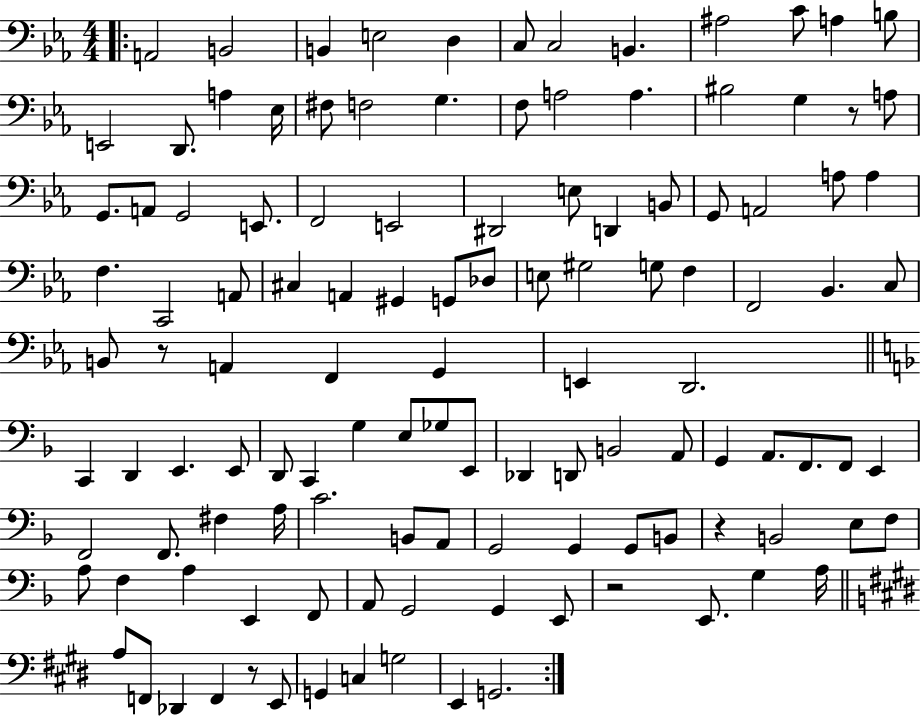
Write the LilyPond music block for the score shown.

{
  \clef bass
  \numericTimeSignature
  \time 4/4
  \key ees \major
  \repeat volta 2 { \bar ".|:" a,2 b,2 | b,4 e2 d4 | c8 c2 b,4. | ais2 c'8 a4 b8 | \break e,2 d,8. a4 ees16 | fis8 f2 g4. | f8 a2 a4. | bis2 g4 r8 a8 | \break g,8. a,8 g,2 e,8. | f,2 e,2 | dis,2 e8 d,4 b,8 | g,8 a,2 a8 a4 | \break f4. c,2 a,8 | cis4 a,4 gis,4 g,8 des8 | e8 gis2 g8 f4 | f,2 bes,4. c8 | \break b,8 r8 a,4 f,4 g,4 | e,4 d,2. | \bar "||" \break \key f \major c,4 d,4 e,4. e,8 | d,8 c,4 g4 e8 ges8 e,8 | des,4 d,8 b,2 a,8 | g,4 a,8. f,8. f,8 e,4 | \break f,2 f,8. fis4 a16 | c'2. b,8 a,8 | g,2 g,4 g,8 b,8 | r4 b,2 e8 f8 | \break a8 f4 a4 e,4 f,8 | a,8 g,2 g,4 e,8 | r2 e,8. g4 a16 | \bar "||" \break \key e \major a8 f,8 des,4 f,4 r8 e,8 | g,4 c4 g2 | e,4 g,2. | }
}